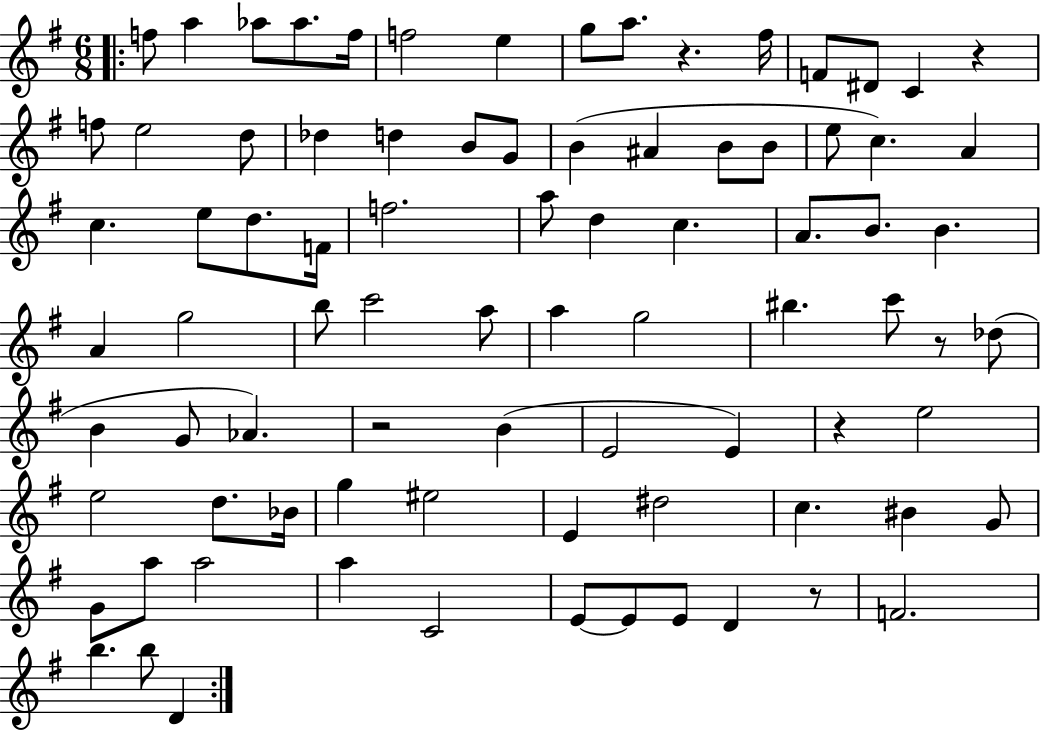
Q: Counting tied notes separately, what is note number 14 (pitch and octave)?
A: F5